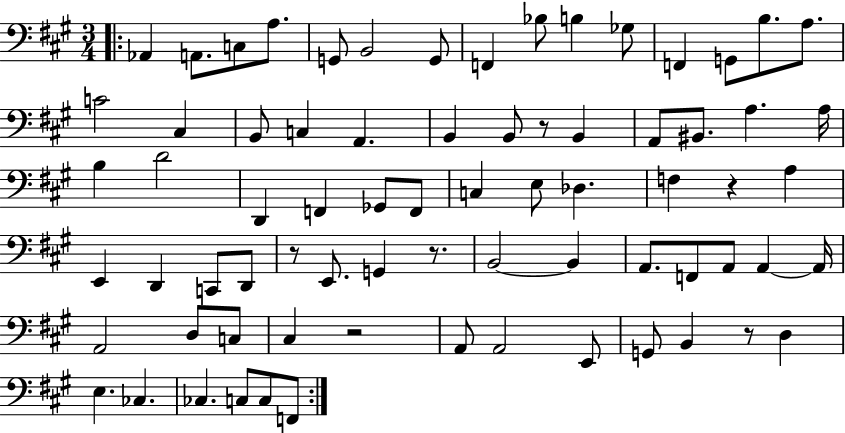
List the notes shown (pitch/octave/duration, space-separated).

Ab2/q A2/e. C3/e A3/e. G2/e B2/h G2/e F2/q Bb3/e B3/q Gb3/e F2/q G2/e B3/e. A3/e. C4/h C#3/q B2/e C3/q A2/q. B2/q B2/e R/e B2/q A2/e B#2/e. A3/q. A3/s B3/q D4/h D2/q F2/q Gb2/e F2/e C3/q E3/e Db3/q. F3/q R/q A3/q E2/q D2/q C2/e D2/e R/e E2/e. G2/q R/e. B2/h B2/q A2/e. F2/e A2/e A2/q A2/s A2/h D3/e C3/e C#3/q R/h A2/e A2/h E2/e G2/e B2/q R/e D3/q E3/q. Cb3/q. Cb3/q. C3/e C3/e F2/e